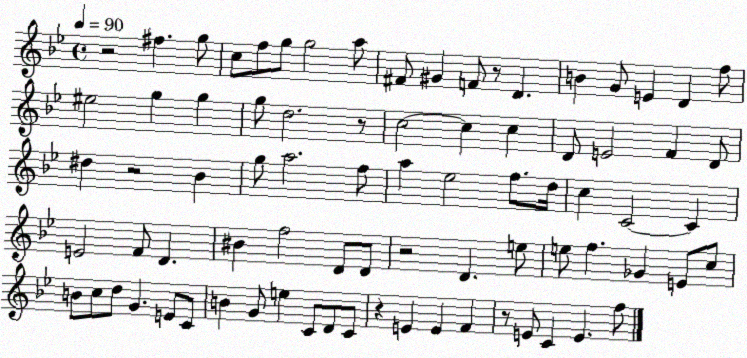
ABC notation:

X:1
T:
M:C
L:1/8
Q:1/4=90
K:Bb
z4 ^f3 g | c f g g4 a | ^F ^G2 =F z D3 | =B2 G =E2 D2 f |
^e4 g2 g2 | g d6 z | c4- c2 c2 | D =E4 F2 D |
^d2 z4 B2 | g a6 f | a2 e4 f3/2 d/2 | c2 C4- C2 |
=E4 F D3 | ^B2 f4 D D | z4 D3 =e | =e f3 _G2 =E c |
=B c d G3 =E C | =B2 G =e2 C D C | z2 =E2 =E2 F2 | z =E C2 =E3 f |]